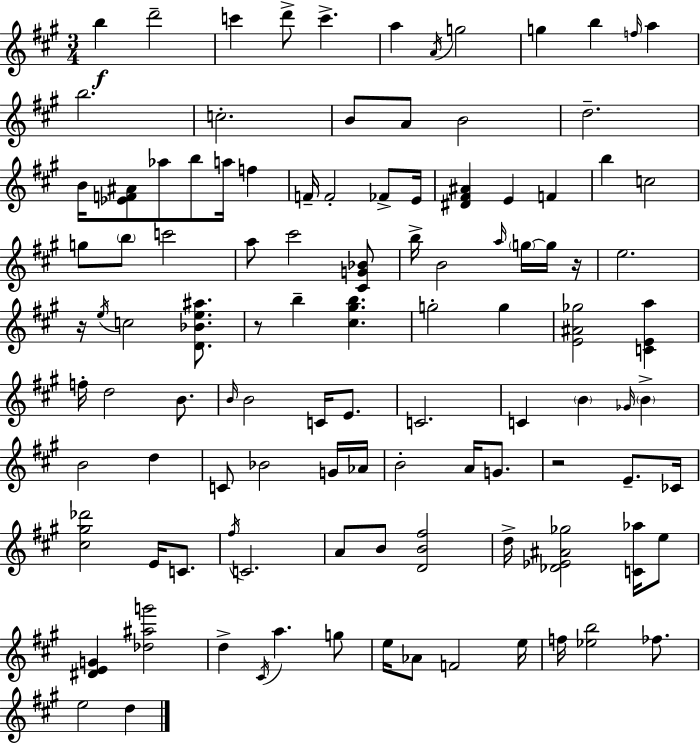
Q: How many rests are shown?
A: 4